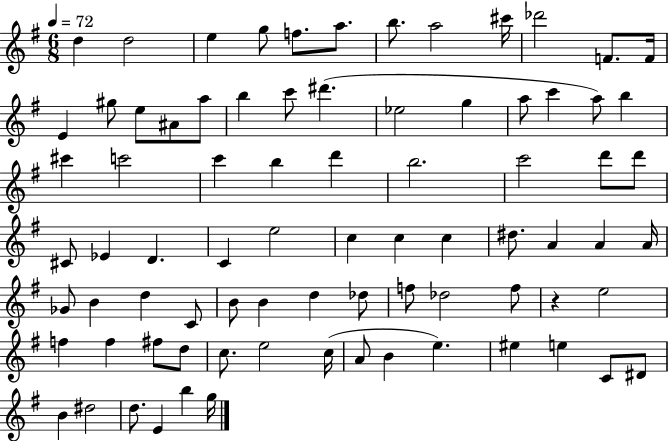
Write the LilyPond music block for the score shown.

{
  \clef treble
  \numericTimeSignature
  \time 6/8
  \key g \major
  \tempo 4 = 72
  d''4 d''2 | e''4 g''8 f''8. a''8. | b''8. a''2 cis'''16 | des'''2 f'8. f'16 | \break e'4 gis''8 e''8 ais'8 a''8 | b''4 c'''8 dis'''4.( | ees''2 g''4 | a''8 c'''4 a''8) b''4 | \break cis'''4 c'''2 | c'''4 b''4 d'''4 | b''2. | c'''2 d'''8 d'''8 | \break cis'8 ees'4 d'4. | c'4 e''2 | c''4 c''4 c''4 | dis''8. a'4 a'4 a'16 | \break ges'8 b'4 d''4 c'8 | b'8 b'4 d''4 des''8 | f''8 des''2 f''8 | r4 e''2 | \break f''4 f''4 fis''8 d''8 | c''8. e''2 c''16( | a'8 b'4 e''4.) | eis''4 e''4 c'8 dis'8 | \break b'4 dis''2 | d''8. e'4 b''4 g''16 | \bar "|."
}